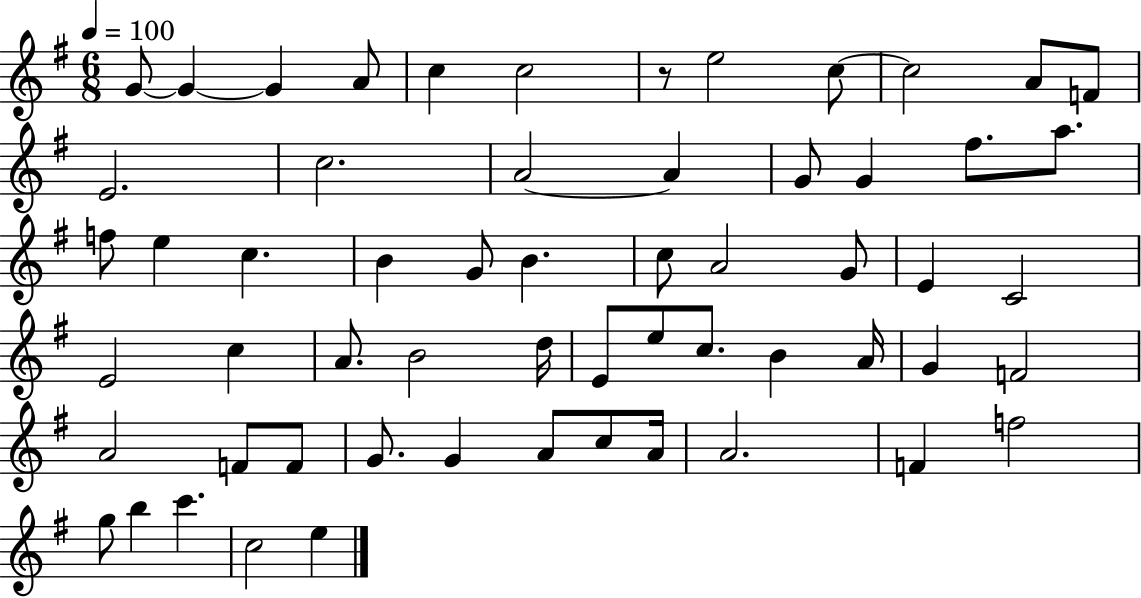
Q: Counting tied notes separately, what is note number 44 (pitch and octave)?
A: F4